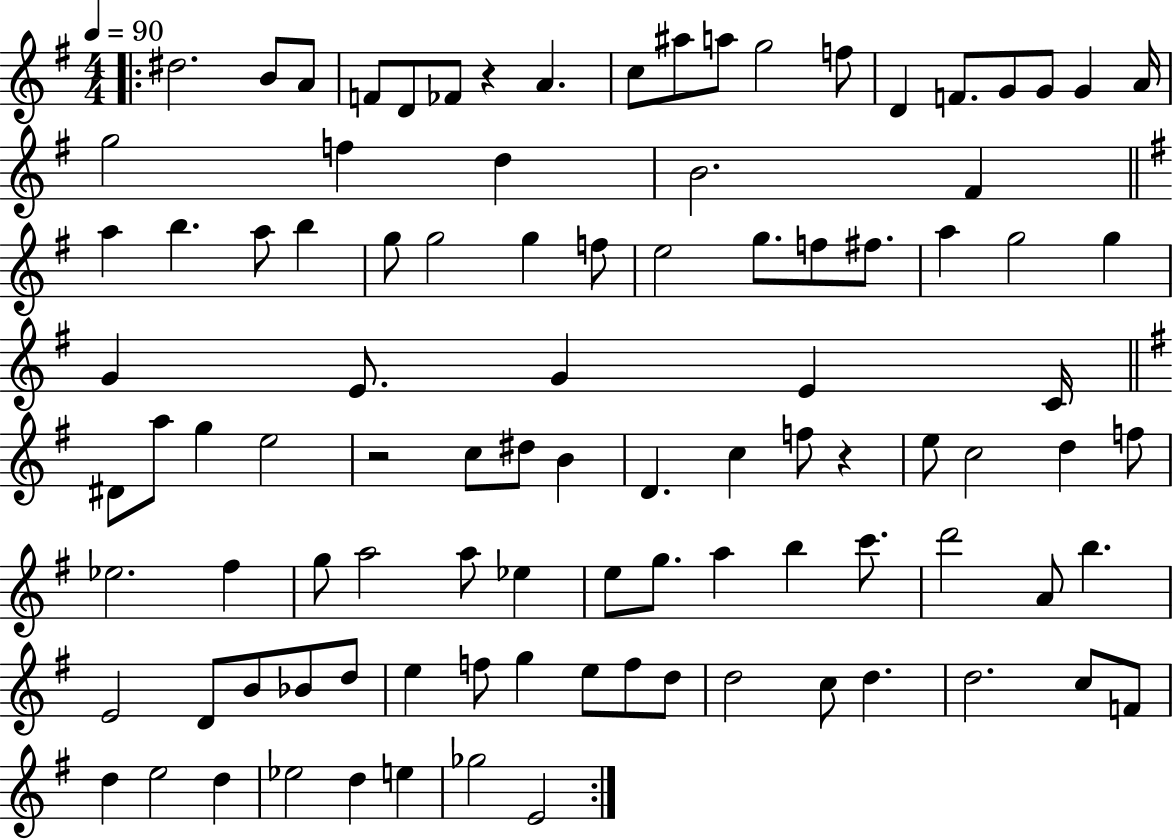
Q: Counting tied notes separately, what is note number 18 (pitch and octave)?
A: A4